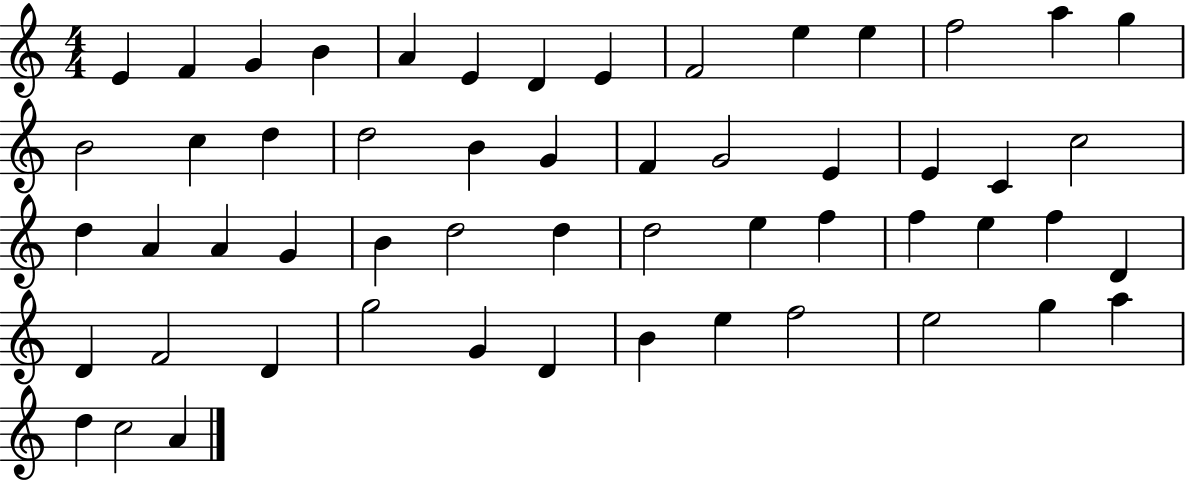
{
  \clef treble
  \numericTimeSignature
  \time 4/4
  \key c \major
  e'4 f'4 g'4 b'4 | a'4 e'4 d'4 e'4 | f'2 e''4 e''4 | f''2 a''4 g''4 | \break b'2 c''4 d''4 | d''2 b'4 g'4 | f'4 g'2 e'4 | e'4 c'4 c''2 | \break d''4 a'4 a'4 g'4 | b'4 d''2 d''4 | d''2 e''4 f''4 | f''4 e''4 f''4 d'4 | \break d'4 f'2 d'4 | g''2 g'4 d'4 | b'4 e''4 f''2 | e''2 g''4 a''4 | \break d''4 c''2 a'4 | \bar "|."
}